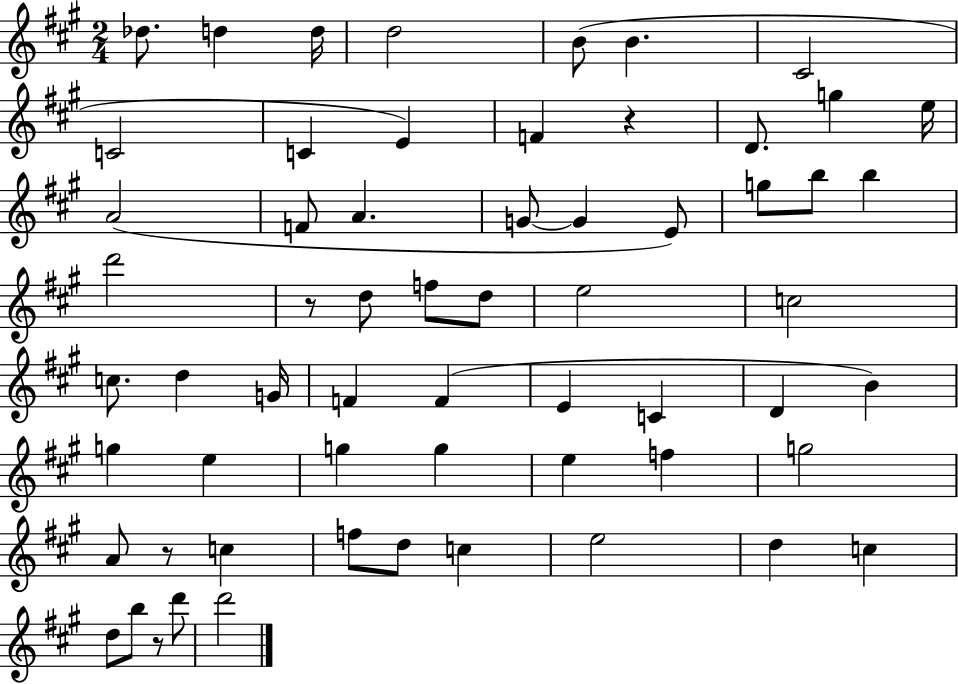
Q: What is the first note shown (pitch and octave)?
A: Db5